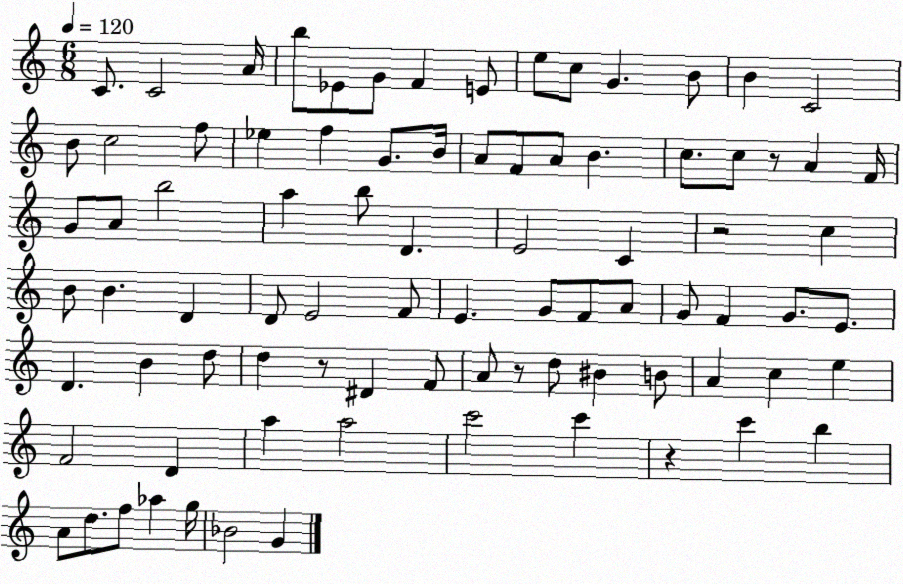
X:1
T:
M:6/8
L:1/8
Q:1/4=120
K:C
C3/2 C4 A/2 | b _E G F2 =E | e c G3 B | B2 C4 |
B c4 f | _e2 f2 G3/2 B/2 | A F A B3 | c3/2 c z A2 F/2 |
G A b4 | a2 b D3 | E4 C2 | z4 c2 |
B B3 D2 | D E4 F | E3 G F A | G F2 G3/2 E3/2 |
D3 B2 d | d2 z ^D2 F | A z d ^B2 =B | A2 c2 e2 |
F4 D2 | a2 a4 | c'4 c'2 | z2 c'2 b2 |
A d3/2 f _a2 g/2 | _B4 G2 |]